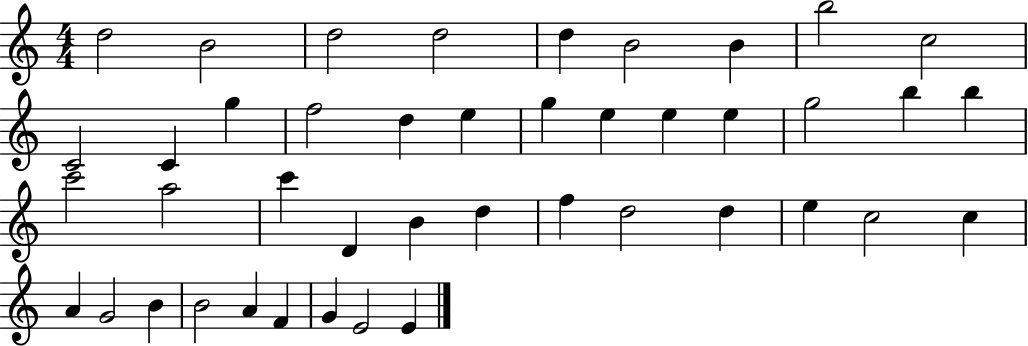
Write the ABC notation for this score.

X:1
T:
M:4/4
L:1/8
K:C
d4 B4 | d4 d4 | d2 B4 B2 | b4 c4 |
C4 C2 g2 | f4 d2 e2 | g2 e2 e2 e2 | g4 b2 b2 |
c'4 a4 | c'2 D2 B2 d2 | f2 d4 d2 | e2 c4 c2 |
A2 G4 B2 | B4 A2 F2 | G2 E4 E2 |]